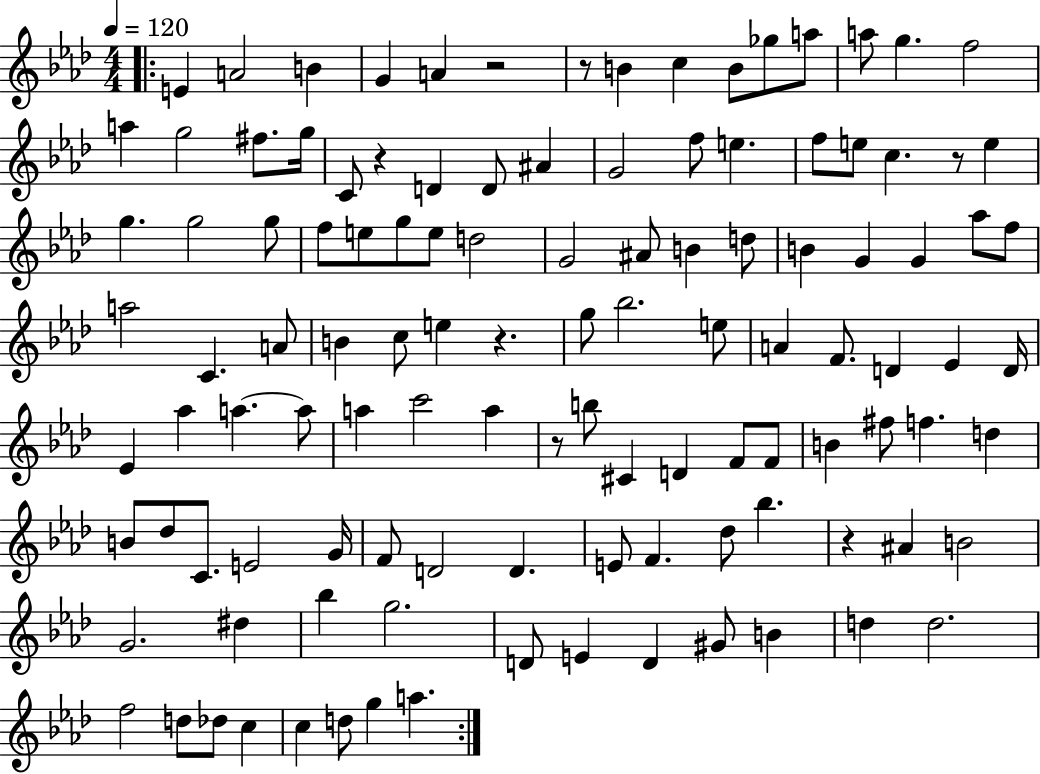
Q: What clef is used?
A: treble